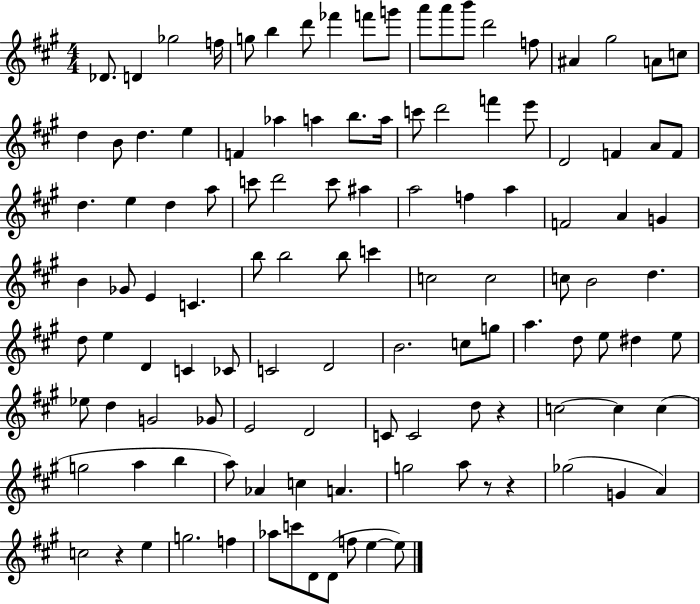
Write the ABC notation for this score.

X:1
T:
M:4/4
L:1/8
K:A
_D3/2 =D2 _g4 =f/2 | =g b2 d' _f'2 =f' =g' | a' a' b' d'4 =f | ^A2 g4 =A =c |
d2 B d3 e2 | =F2 _a2 =a2 b3/2 =a/2 | =c' d'4 =f'2 e' | D4 =F2 A =F |
d3 e2 d2 a | =c' d'4 =c' ^a2 | a4 =f2 a2 | =F4 A2 =G2 |
B2 _G E2 =C3 | b b4 b =c'2 | =c4 =c4 | =c B4 d3 |
d e2 D2 =C2 _C | =C4 D4 | B6 =c =g | a3 d e ^d2 e |
_e d2 =G4 _G | E4 D4 | =C =C4 d z2 | =c4- =c2 (=c2 |
=g4 a2 b2 | a) _A2 =c2 =A3 | =g4 a z z2 | (_g4 =G2 A2) |
=c4 z2 e2 | =g6 =f2 | _a =c' D (D =f e2- e) |]